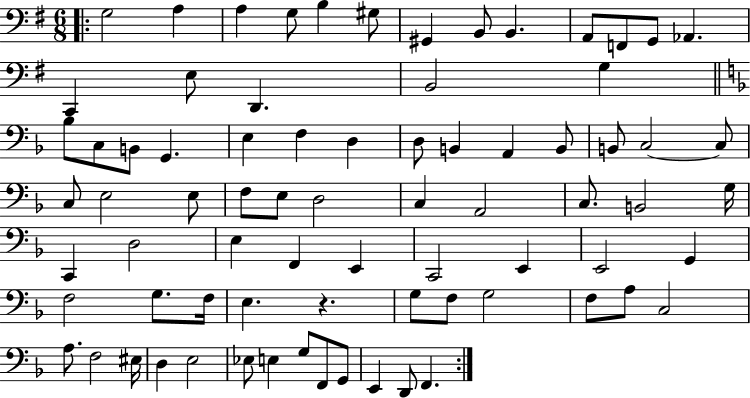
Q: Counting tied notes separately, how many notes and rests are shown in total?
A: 76